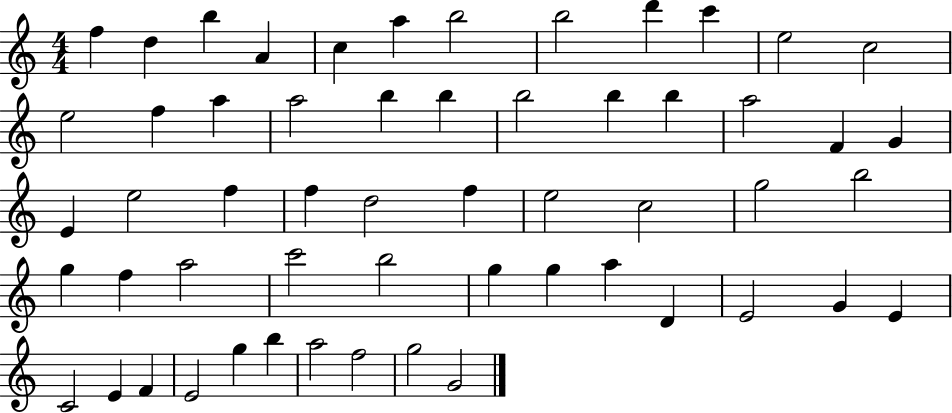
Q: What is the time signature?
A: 4/4